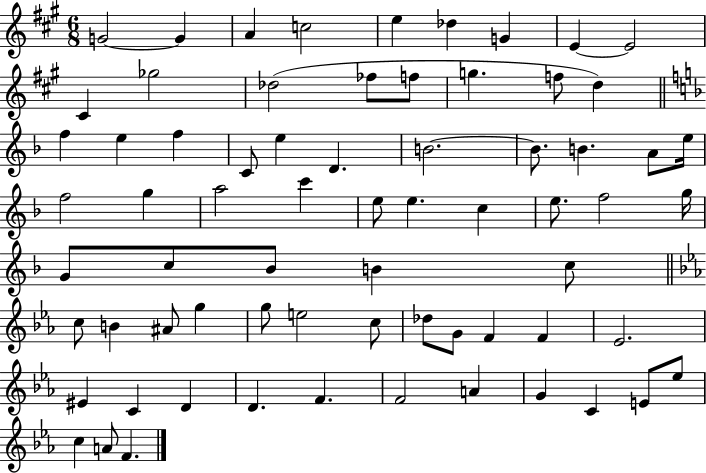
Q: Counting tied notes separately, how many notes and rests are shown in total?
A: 69